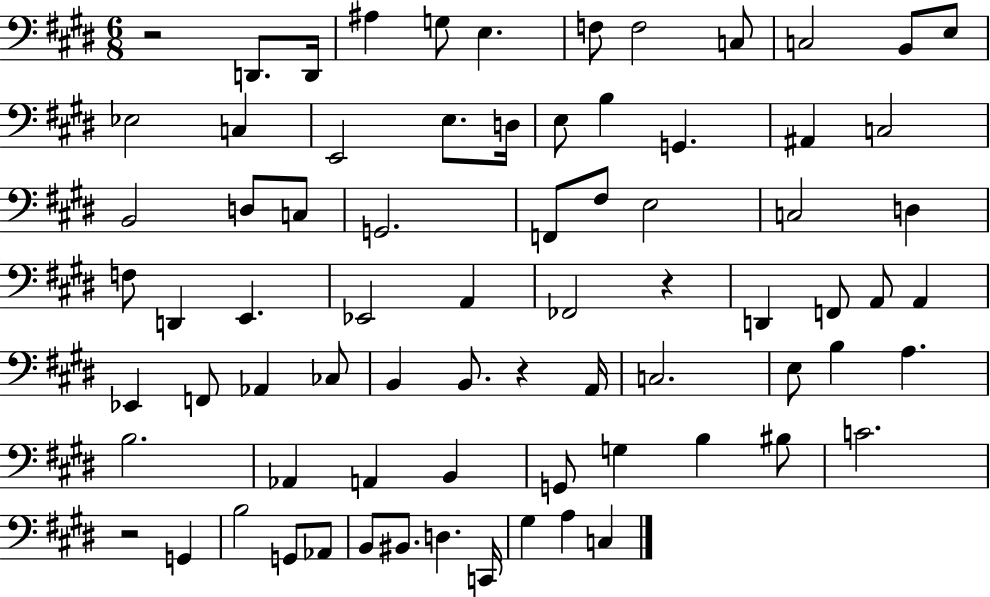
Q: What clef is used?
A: bass